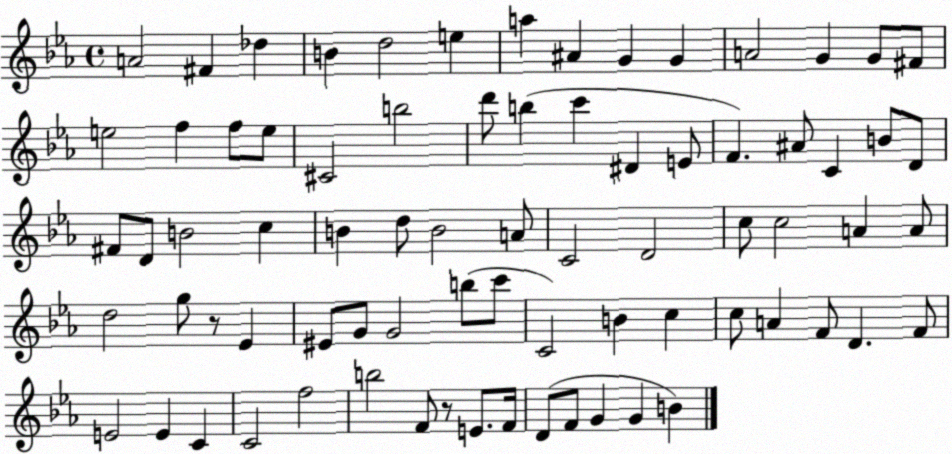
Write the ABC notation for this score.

X:1
T:
M:C
L:1/8
K:Eb
=A4 ^F2 _d2 | =B2 d4 =e2 | =a2 ^A2 G2 G2 | =A4 G2 G ^F |
=e4 f2 f =e | ^C4 =b4 | d' (=b2 c'2 ^D2 =E | F3) ^A C2 =B D |
^F D =B4 c2 | =B2 d =B4 =A | C4 D4 | c c4 =A2 =A |
d4 g z E2 | ^E G G4 (=b c' | C4) =B2 c2 | c =A2 F D3 F |
=E4 =E2 C2 | C4 f4 | =b4 F z =E3/2 F/2 | (D F G2 G2 =B2) |]